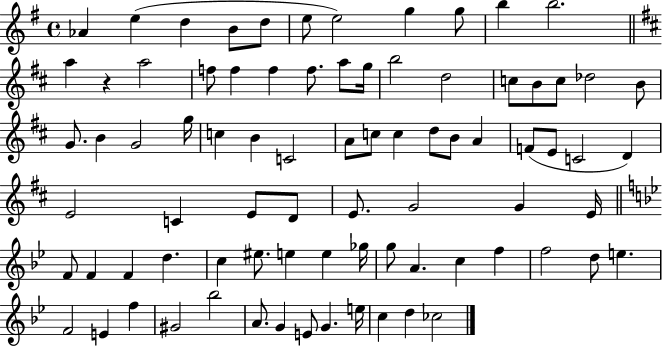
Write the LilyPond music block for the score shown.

{
  \clef treble
  \time 4/4
  \defaultTimeSignature
  \key g \major
  aes'4 e''4( d''4 b'8 d''8 | e''8 e''2) g''4 g''8 | b''4 b''2. | \bar "||" \break \key b \minor a''4 r4 a''2 | f''8 f''4 f''4 f''8. a''8 g''16 | b''2 d''2 | c''8 b'8 c''8 des''2 b'8 | \break g'8. b'4 g'2 g''16 | c''4 b'4 c'2 | a'8 c''8 c''4 d''8 b'8 a'4 | f'8( e'8 c'2 d'4) | \break e'2 c'4 e'8 d'8 | e'8. g'2 g'4 e'16 | \bar "||" \break \key bes \major f'8 f'4 f'4 d''4. | c''4 eis''8. e''4 e''4 ges''16 | g''8 a'4. c''4 f''4 | f''2 d''8 e''4. | \break f'2 e'4 f''4 | gis'2 bes''2 | a'8. g'4 e'8 g'4. e''16 | c''4 d''4 ces''2 | \break \bar "|."
}